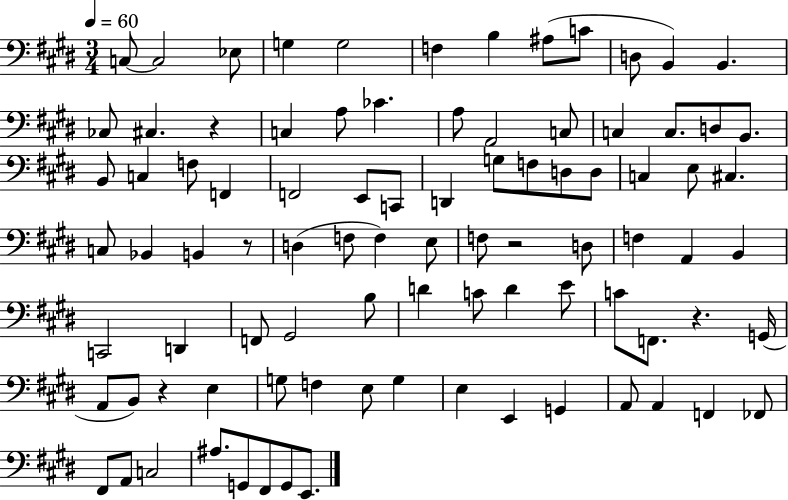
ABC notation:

X:1
T:
M:3/4
L:1/8
Q:1/4=60
K:E clef=bass
=C,- =C,4 _E, | =G,2 =G,4 | =F,2 B,2 (^A, =C | =D, B,,2) B,,3 |
_C, ^C,3 z2 | =C,2 A, _C3 | A, A,,4 =C, | =C,2 =C,3/2 =D, B,,3/2 |
B,, =C,2 =F, =F,,2 | =F,,4 E,, =C,, | =D,,2 =G, =F, =D, =D, | =C,2 E, ^C,3 |
=C, _B,,2 =B,,2 z | (=D,2 =F, =F,2) E, | =F, z4 =D, | =F,2 A,,2 B,,2 |
=C,,4 =D,,2 | =F,, G,,4 B, | =D2 =C =D2 E | =C =F,,3/2 z3 (=G,,/2 |
A,, B,,) z2 E,2 | =G, =F,2 E, =G,2 | E,2 E,,2 =G,,2 | A,, A,,2 =F,,2 _F,, |
F,, A,, =C,4 | ^A,3/2 =G,, F,, =G,, E,,3/2 |]